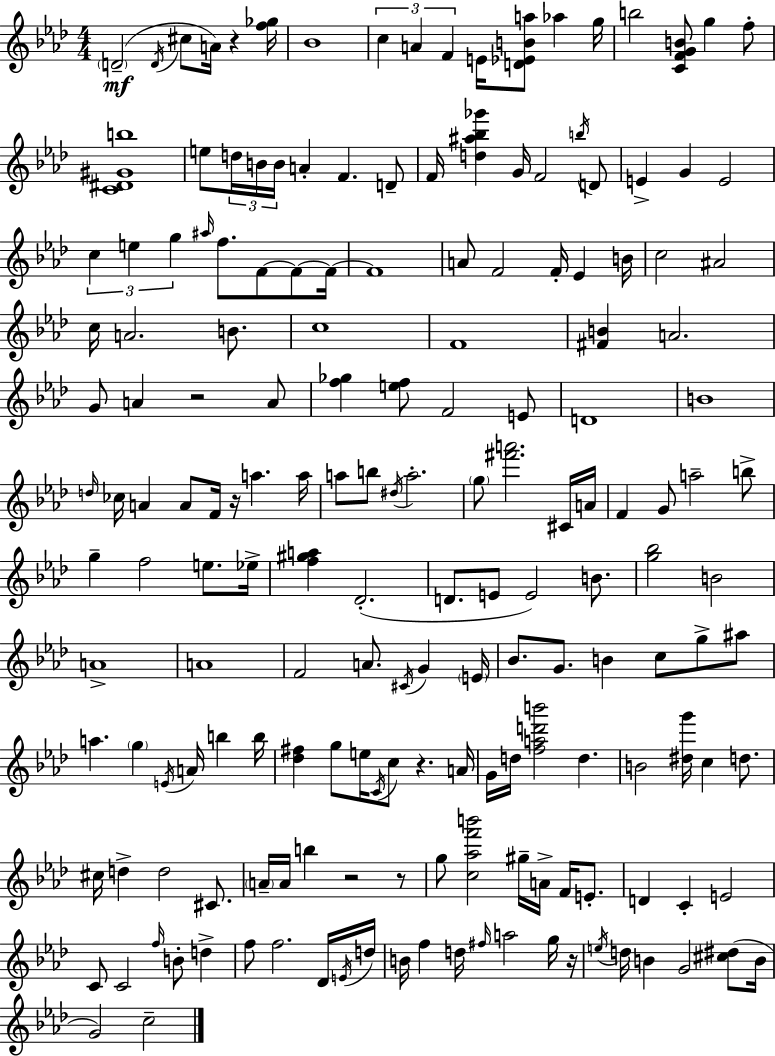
X:1
T:
M:4/4
L:1/8
K:Fm
(!mf!!tenuto!=D4 {/=D/2} ^c =A/2) z2 [f_g]/2 | B8 | (3c2 =A2 F2 =E/2 [=D_E=B=a] _a2 g/2 | =b4 [CFG=B] g2 .f |
[C^D^G=b]8 | =e (3=d/2 =B/2 =B/2 .=A2 F3 !tenuto!=D | F/2 [=d^ab_g']2 =G/2 F4 {/=b/2} =D | !accent!=E2 G2 =E4 |
(3c2 =e2 g2 {^a/2} f3/2 F- F- F/2- | F8 | =A F4 .F/2 E2 =B/2 | c4 ^A4 |
c/2 =A6 =B3/2 | c8 | F8 | [^F=B]2 =A6 |
G =A2 z4 =A | [f_g]2 [=ef] F4 =E | =D8 | =B8 |
{=d/2} _c/2 =A2 =A F/2 z/2 =a3 =a/2 | =a =b {/^d/2} .=a6 | g [^f'=a']6 ^C/2 =A/2 | F2 G !tenuto!=a4 !accent!=b |
!tenuto!g2 f4 =e3/2 !accent!_e/2 | [f^g=a]2 (.D6 | =D3/2 =E =E4) =B3/2 | [gb]4 =B4 |
!accent!=A8 | =A8 | F4 =A3/2 {/^C/2} G2 =E/2 | B3/2 G3/2 =B2 c !accent!g ^a |
=a3 g2 {/=E/2} =A/2 =b2 =b/2 | [d^f]2 g =e/2 {/C/2} c z3 =A/2 | G/2 =d/2 [f=a=d'=b']4 =d3 | =B4 [^dg']/2 c2 =d3/2 |
^c/2 !accent!=d2 =d4 ^C3/2 | !tenuto!=A/2 =A/2 =b2 z4 z | g [caf'=b']4 !tenuto!^g/2 !accent!=A/2 F/2 .=E3/2 | =D2 .C2 =E4 |
C C4 {f/2} .=B !accent!=d2 | f f6 D/2 {/=E/2} =d/2 | =B/2 f2 =d/2 {^f/2} =a4 g/2 z/2 | {/=e/2} =d/2 =B2 G4 ([^c^d] =B/2 |
G4) !tenuto!c4 |]